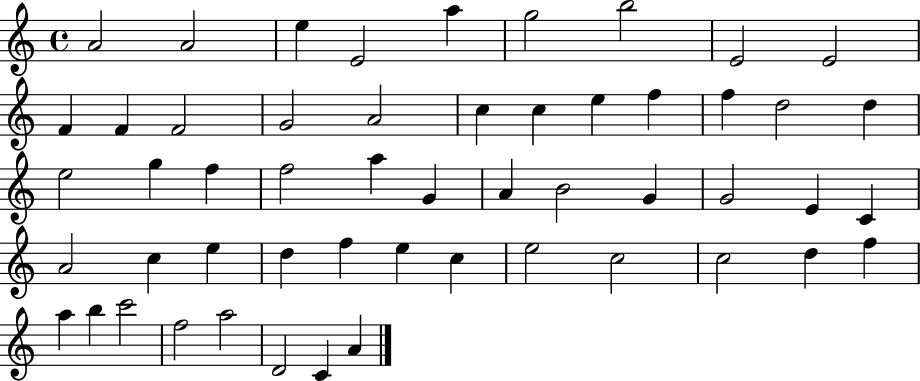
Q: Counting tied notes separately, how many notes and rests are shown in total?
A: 53